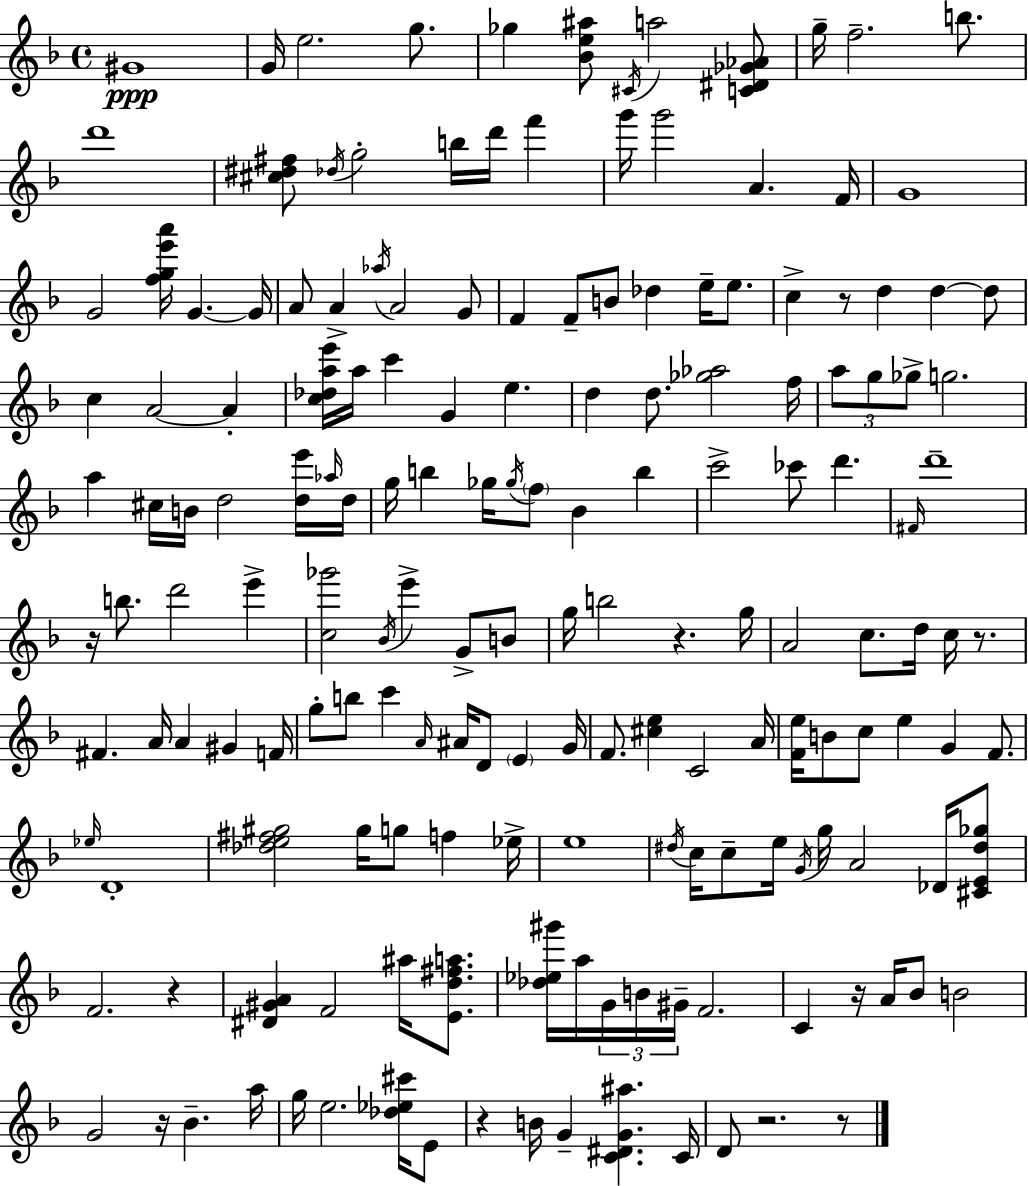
{
  \clef treble
  \time 4/4
  \defaultTimeSignature
  \key f \major
  gis'1\ppp | g'16 e''2. g''8. | ges''4 <bes' e'' ais''>8 \acciaccatura { cis'16 } a''2 <c' dis' ges' aes'>8 | g''16-- f''2.-- b''8. | \break d'''1 | <cis'' dis'' fis''>8 \acciaccatura { des''16 } g''2-. b''16 d'''16 f'''4 | g'''16 g'''2 a'4. f'16 | g'1 | \break g'2 <f'' g'' e''' a'''>16 g'4.~ g'16 | a'8 a'4-> \acciaccatura { aes''16 } a'2 g'8 | f'4 f'8-- b'8 des''4 e''16-- e''8. | c''4-> r8 d''4 d''4~ d''8 | \break c''4 a'2~ a'4-. | <c'' des'' a'' e'''>16 a''16 c'''4 g'4 e''4. | d''4 d''8. <ges'' aes''>2 f''16 | \tuplet 3/2 { a''8 g''8 ges''8-> } g''2. | \break a''4 cis''16 b'16 d''2 <d'' e'''>16 \grace { aes''16 } d''16 | g''16 b''4 ges''16 \acciaccatura { ges''16 } \parenthesize f''8 bes'4 b''4 | c'''2-> ces'''8 d'''4. | \grace { fis'16 } d'''1-- | \break r16 b''8. d'''2 e'''4-> | <c'' ges'''>2 \acciaccatura { bes'16 } e'''4-> g'8-> b'8 | g''16 b''2 r4. g''16 | a'2 c''8. d''16 c''16 r8. | \break fis'4. a'16 a'4 gis'4 f'16 | g''8-. b''8 c'''4 \grace { a'16 } ais'16 d'8 \parenthesize e'4 g'16 | f'8. <cis'' e''>4 c'2 a'16 | <f' e''>16 b'8 c''8 e''4 g'4 f'8. | \break \grace { ees''16 } d'1-. | <des'' e'' fis'' gis''>2 gis''16 g''8 f''4 ees''16-> | e''1 | \acciaccatura { dis''16 } c''16 c''8-- e''16 \acciaccatura { g'16 } g''16 a'2 des'16 <cis' e' dis'' ges''>8 | \break f'2. r4 | <dis' gis' a'>4 f'2 ais''16 <e' d'' fis'' a''>8. | <des'' ees'' gis'''>16 a''16 \tuplet 3/2 { g'16 b'16 gis'16-- } f'2. | c'4 r16 a'16 bes'8 b'2 | \break g'2 r16 bes'4.-- a''16 | g''16 e''2. <des'' ees'' cis'''>16 e'8 | r4 b'16 g'4-- <c' dis' g' ais''>4. c'16 | d'8 r2. r8 | \break \bar "|."
}